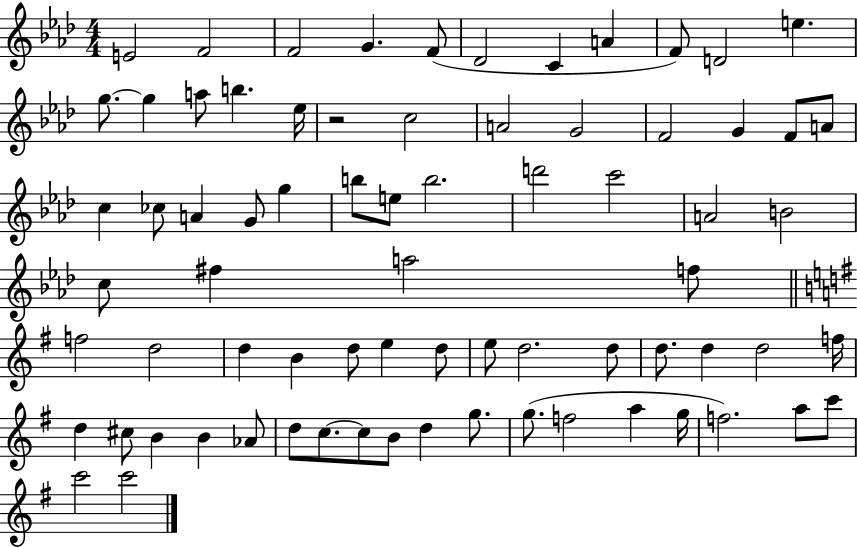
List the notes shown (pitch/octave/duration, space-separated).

E4/h F4/h F4/h G4/q. F4/e Db4/h C4/q A4/q F4/e D4/h E5/q. G5/e. G5/q A5/e B5/q. Eb5/s R/h C5/h A4/h G4/h F4/h G4/q F4/e A4/e C5/q Cb5/e A4/q G4/e G5/q B5/e E5/e B5/h. D6/h C6/h A4/h B4/h C5/e F#5/q A5/h F5/e F5/h D5/h D5/q B4/q D5/e E5/q D5/e E5/e D5/h. D5/e D5/e. D5/q D5/h F5/s D5/q C#5/e B4/q B4/q Ab4/e D5/e C5/e. C5/e B4/e D5/q G5/e. G5/e. F5/h A5/q G5/s F5/h. A5/e C6/e C6/h C6/h